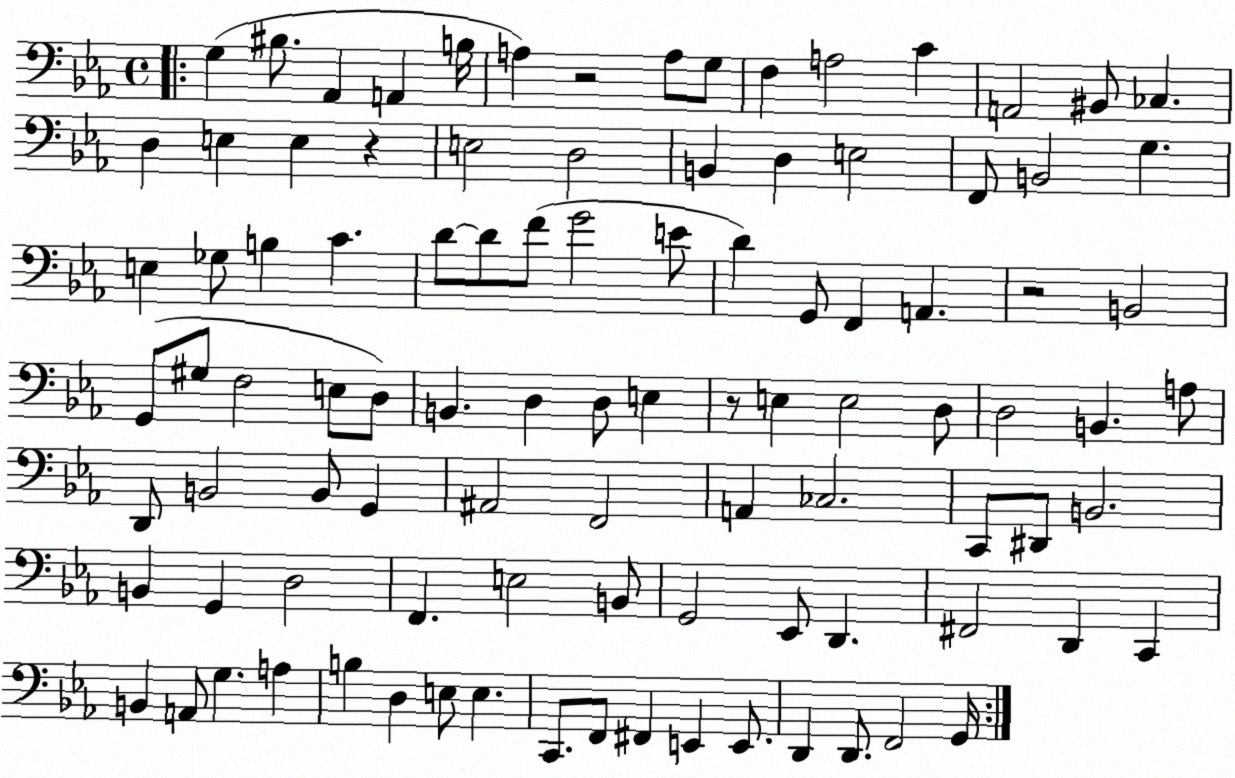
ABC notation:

X:1
T:
M:C
L:1/8
K:Eb clef=bass
|: (G,2 ^B,3/2 A,,2 =A,,2 =B,/2 | =A,2) z4 =A, G, | F,2 =A,4 C2 | =A,,4 ^B,, _C,3 |
D,2 =E,2 =E,2 z2 | =E,4 D,4 | =B,,2 D,2 =E,4 | F,, =B,,4 G,3 |
=E,2 _G, =B,2 C3 | D- D (F G4 =E | D2) G,, F,,2 =A,,3 | z4 =B,,4 |
(G,, ^G, F,4 =E, D,) | =B,,3 D,2 D, =E,2 | z =E,2 =E,4 D, | D,4 =B,,3 =A, |
D,, =B,,4 =B,, G,,2 | ^A,,4 F,,4 | =A,,2 _C,6 | C,, ^D,, =B,,6 |
=B,,2 G,,2 D,4 | F,,3 =E,4 =B,, | G,,4 E,, D,,3 | ^F,,4 D,,2 C,,2 |
=B,,2 =A,, G,3 =A,2 | =B,2 D,2 =E, =E,3 | C,,3/2 F,, ^F,,2 =E,,2 =E,,3/2 | D,,2 D,,3/2 F,,4 G,,/2 :|